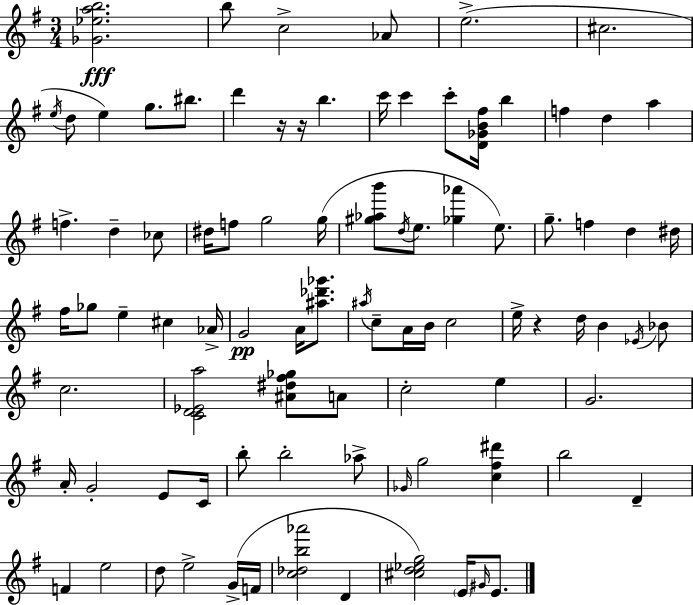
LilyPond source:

{
  \clef treble
  \numericTimeSignature
  \time 3/4
  \key e \minor
  <ges' ees'' a'' b''>2.\fff | b''8 c''2-> aes'8 | e''2.->( | cis''2. | \break \acciaccatura { e''16 } d''8 e''4) g''8. bis''8. | d'''4 r16 r16 b''4. | c'''16 c'''4 c'''8-. <d' ges' b' fis''>16 b''4 | f''4 d''4 a''4 | \break f''4.-> d''4-- ces''8 | dis''16 f''8 g''2 g''16( | <gis'' aes'' b'''>8 \acciaccatura { d''16 } e''8. <ges'' aes'''>4 e''8.) | g''8.-- f''4 d''4 dis''16 | \break fis''16 ges''8 e''4-- cis''4 aes'16-> | g'2\pp a'16 <ais'' des''' ges'''>8. | \acciaccatura { ais''16 } c''8-- a'16 b'16 c''2 | e''16-> r4 d''16 b'4 \acciaccatura { ees'16 } bes'8 | \break c''2. | <c' d' ees' a''>2 <ais' dis'' fis'' ges''>8 a'8 | c''2-. e''4 | g'2. | \break a'16-. g'2-. e'8 c'16 | b''8-. b''2-. aes''8-> | \grace { ges'16 } g''2 <c'' fis'' dis'''>4 | b''2 d'4-- | \break f'4 e''2 | d''8 e''2-> g'16->( f'16 | <c'' des'' b'' aes'''>2 d'4 | <cis'' d'' ees'' g''>2) \parenthesize e'16 \grace { gis'16 } e'8. | \break \bar "|."
}